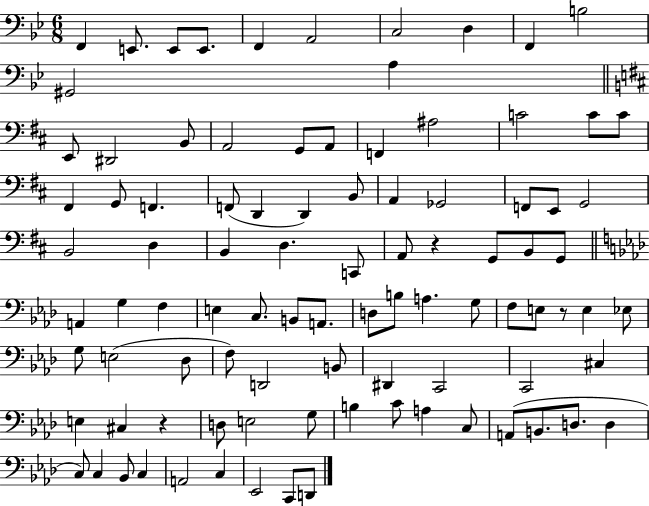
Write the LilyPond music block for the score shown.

{
  \clef bass
  \numericTimeSignature
  \time 6/8
  \key bes \major
  f,4 e,8. e,8 e,8. | f,4 a,2 | c2 d4 | f,4 b2 | \break gis,2 a4 | \bar "||" \break \key b \minor e,8 dis,2 b,8 | a,2 g,8 a,8 | f,4 ais2 | c'2 c'8 c'8 | \break fis,4 g,8 f,4. | f,8( d,4 d,4) b,8 | a,4 ges,2 | f,8 e,8 g,2 | \break b,2 d4 | b,4 d4. c,8 | a,8 r4 g,8 b,8 g,8 | \bar "||" \break \key f \minor a,4 g4 f4 | e4 c8. b,8 a,8. | d8 b8 a4. g8 | f8 e8 r8 e4 ees8 | \break g8 e2( des8 | f8) d,2 b,8 | dis,4 c,2 | c,2 cis4 | \break e4 cis4 r4 | d8 e2 g8 | b4 c'8 a4 c8 | a,8( b,8. d8. d4 | \break c8) c4 bes,8 c4 | a,2 c4 | ees,2 c,8 d,8 | \bar "|."
}